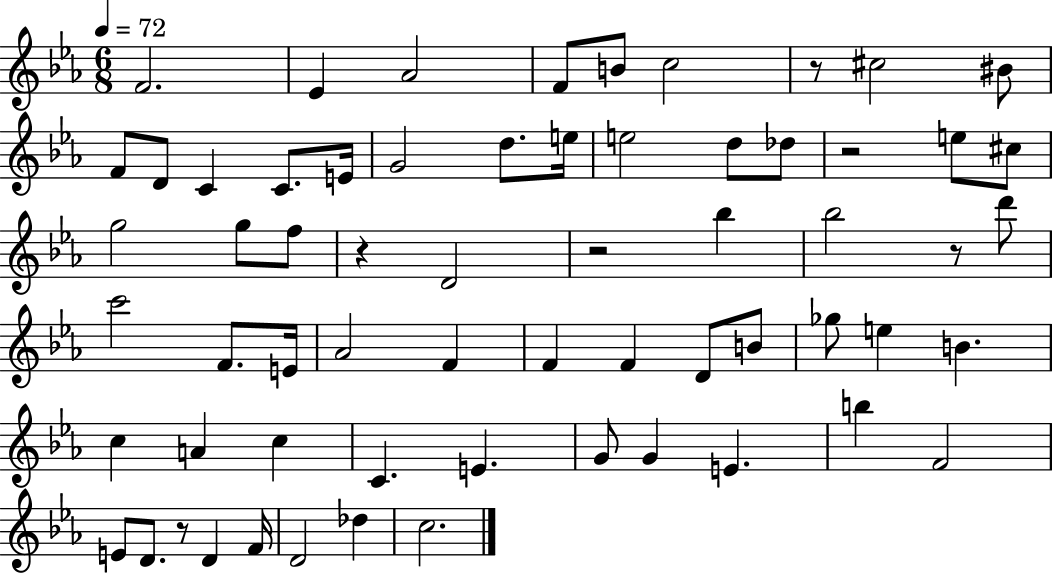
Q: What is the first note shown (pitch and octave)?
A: F4